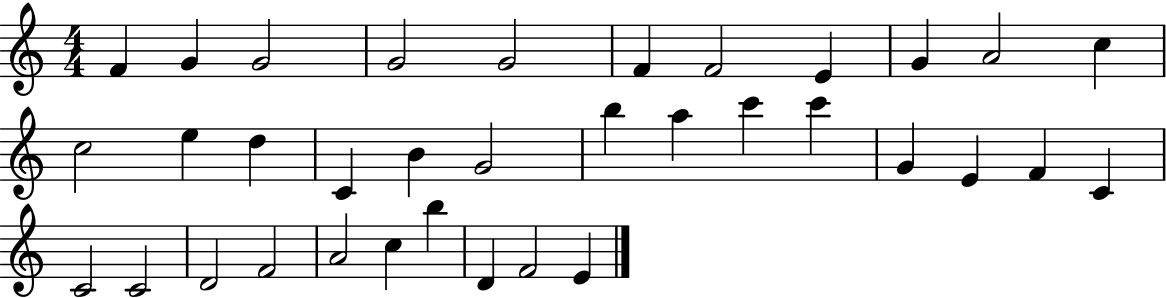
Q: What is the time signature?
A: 4/4